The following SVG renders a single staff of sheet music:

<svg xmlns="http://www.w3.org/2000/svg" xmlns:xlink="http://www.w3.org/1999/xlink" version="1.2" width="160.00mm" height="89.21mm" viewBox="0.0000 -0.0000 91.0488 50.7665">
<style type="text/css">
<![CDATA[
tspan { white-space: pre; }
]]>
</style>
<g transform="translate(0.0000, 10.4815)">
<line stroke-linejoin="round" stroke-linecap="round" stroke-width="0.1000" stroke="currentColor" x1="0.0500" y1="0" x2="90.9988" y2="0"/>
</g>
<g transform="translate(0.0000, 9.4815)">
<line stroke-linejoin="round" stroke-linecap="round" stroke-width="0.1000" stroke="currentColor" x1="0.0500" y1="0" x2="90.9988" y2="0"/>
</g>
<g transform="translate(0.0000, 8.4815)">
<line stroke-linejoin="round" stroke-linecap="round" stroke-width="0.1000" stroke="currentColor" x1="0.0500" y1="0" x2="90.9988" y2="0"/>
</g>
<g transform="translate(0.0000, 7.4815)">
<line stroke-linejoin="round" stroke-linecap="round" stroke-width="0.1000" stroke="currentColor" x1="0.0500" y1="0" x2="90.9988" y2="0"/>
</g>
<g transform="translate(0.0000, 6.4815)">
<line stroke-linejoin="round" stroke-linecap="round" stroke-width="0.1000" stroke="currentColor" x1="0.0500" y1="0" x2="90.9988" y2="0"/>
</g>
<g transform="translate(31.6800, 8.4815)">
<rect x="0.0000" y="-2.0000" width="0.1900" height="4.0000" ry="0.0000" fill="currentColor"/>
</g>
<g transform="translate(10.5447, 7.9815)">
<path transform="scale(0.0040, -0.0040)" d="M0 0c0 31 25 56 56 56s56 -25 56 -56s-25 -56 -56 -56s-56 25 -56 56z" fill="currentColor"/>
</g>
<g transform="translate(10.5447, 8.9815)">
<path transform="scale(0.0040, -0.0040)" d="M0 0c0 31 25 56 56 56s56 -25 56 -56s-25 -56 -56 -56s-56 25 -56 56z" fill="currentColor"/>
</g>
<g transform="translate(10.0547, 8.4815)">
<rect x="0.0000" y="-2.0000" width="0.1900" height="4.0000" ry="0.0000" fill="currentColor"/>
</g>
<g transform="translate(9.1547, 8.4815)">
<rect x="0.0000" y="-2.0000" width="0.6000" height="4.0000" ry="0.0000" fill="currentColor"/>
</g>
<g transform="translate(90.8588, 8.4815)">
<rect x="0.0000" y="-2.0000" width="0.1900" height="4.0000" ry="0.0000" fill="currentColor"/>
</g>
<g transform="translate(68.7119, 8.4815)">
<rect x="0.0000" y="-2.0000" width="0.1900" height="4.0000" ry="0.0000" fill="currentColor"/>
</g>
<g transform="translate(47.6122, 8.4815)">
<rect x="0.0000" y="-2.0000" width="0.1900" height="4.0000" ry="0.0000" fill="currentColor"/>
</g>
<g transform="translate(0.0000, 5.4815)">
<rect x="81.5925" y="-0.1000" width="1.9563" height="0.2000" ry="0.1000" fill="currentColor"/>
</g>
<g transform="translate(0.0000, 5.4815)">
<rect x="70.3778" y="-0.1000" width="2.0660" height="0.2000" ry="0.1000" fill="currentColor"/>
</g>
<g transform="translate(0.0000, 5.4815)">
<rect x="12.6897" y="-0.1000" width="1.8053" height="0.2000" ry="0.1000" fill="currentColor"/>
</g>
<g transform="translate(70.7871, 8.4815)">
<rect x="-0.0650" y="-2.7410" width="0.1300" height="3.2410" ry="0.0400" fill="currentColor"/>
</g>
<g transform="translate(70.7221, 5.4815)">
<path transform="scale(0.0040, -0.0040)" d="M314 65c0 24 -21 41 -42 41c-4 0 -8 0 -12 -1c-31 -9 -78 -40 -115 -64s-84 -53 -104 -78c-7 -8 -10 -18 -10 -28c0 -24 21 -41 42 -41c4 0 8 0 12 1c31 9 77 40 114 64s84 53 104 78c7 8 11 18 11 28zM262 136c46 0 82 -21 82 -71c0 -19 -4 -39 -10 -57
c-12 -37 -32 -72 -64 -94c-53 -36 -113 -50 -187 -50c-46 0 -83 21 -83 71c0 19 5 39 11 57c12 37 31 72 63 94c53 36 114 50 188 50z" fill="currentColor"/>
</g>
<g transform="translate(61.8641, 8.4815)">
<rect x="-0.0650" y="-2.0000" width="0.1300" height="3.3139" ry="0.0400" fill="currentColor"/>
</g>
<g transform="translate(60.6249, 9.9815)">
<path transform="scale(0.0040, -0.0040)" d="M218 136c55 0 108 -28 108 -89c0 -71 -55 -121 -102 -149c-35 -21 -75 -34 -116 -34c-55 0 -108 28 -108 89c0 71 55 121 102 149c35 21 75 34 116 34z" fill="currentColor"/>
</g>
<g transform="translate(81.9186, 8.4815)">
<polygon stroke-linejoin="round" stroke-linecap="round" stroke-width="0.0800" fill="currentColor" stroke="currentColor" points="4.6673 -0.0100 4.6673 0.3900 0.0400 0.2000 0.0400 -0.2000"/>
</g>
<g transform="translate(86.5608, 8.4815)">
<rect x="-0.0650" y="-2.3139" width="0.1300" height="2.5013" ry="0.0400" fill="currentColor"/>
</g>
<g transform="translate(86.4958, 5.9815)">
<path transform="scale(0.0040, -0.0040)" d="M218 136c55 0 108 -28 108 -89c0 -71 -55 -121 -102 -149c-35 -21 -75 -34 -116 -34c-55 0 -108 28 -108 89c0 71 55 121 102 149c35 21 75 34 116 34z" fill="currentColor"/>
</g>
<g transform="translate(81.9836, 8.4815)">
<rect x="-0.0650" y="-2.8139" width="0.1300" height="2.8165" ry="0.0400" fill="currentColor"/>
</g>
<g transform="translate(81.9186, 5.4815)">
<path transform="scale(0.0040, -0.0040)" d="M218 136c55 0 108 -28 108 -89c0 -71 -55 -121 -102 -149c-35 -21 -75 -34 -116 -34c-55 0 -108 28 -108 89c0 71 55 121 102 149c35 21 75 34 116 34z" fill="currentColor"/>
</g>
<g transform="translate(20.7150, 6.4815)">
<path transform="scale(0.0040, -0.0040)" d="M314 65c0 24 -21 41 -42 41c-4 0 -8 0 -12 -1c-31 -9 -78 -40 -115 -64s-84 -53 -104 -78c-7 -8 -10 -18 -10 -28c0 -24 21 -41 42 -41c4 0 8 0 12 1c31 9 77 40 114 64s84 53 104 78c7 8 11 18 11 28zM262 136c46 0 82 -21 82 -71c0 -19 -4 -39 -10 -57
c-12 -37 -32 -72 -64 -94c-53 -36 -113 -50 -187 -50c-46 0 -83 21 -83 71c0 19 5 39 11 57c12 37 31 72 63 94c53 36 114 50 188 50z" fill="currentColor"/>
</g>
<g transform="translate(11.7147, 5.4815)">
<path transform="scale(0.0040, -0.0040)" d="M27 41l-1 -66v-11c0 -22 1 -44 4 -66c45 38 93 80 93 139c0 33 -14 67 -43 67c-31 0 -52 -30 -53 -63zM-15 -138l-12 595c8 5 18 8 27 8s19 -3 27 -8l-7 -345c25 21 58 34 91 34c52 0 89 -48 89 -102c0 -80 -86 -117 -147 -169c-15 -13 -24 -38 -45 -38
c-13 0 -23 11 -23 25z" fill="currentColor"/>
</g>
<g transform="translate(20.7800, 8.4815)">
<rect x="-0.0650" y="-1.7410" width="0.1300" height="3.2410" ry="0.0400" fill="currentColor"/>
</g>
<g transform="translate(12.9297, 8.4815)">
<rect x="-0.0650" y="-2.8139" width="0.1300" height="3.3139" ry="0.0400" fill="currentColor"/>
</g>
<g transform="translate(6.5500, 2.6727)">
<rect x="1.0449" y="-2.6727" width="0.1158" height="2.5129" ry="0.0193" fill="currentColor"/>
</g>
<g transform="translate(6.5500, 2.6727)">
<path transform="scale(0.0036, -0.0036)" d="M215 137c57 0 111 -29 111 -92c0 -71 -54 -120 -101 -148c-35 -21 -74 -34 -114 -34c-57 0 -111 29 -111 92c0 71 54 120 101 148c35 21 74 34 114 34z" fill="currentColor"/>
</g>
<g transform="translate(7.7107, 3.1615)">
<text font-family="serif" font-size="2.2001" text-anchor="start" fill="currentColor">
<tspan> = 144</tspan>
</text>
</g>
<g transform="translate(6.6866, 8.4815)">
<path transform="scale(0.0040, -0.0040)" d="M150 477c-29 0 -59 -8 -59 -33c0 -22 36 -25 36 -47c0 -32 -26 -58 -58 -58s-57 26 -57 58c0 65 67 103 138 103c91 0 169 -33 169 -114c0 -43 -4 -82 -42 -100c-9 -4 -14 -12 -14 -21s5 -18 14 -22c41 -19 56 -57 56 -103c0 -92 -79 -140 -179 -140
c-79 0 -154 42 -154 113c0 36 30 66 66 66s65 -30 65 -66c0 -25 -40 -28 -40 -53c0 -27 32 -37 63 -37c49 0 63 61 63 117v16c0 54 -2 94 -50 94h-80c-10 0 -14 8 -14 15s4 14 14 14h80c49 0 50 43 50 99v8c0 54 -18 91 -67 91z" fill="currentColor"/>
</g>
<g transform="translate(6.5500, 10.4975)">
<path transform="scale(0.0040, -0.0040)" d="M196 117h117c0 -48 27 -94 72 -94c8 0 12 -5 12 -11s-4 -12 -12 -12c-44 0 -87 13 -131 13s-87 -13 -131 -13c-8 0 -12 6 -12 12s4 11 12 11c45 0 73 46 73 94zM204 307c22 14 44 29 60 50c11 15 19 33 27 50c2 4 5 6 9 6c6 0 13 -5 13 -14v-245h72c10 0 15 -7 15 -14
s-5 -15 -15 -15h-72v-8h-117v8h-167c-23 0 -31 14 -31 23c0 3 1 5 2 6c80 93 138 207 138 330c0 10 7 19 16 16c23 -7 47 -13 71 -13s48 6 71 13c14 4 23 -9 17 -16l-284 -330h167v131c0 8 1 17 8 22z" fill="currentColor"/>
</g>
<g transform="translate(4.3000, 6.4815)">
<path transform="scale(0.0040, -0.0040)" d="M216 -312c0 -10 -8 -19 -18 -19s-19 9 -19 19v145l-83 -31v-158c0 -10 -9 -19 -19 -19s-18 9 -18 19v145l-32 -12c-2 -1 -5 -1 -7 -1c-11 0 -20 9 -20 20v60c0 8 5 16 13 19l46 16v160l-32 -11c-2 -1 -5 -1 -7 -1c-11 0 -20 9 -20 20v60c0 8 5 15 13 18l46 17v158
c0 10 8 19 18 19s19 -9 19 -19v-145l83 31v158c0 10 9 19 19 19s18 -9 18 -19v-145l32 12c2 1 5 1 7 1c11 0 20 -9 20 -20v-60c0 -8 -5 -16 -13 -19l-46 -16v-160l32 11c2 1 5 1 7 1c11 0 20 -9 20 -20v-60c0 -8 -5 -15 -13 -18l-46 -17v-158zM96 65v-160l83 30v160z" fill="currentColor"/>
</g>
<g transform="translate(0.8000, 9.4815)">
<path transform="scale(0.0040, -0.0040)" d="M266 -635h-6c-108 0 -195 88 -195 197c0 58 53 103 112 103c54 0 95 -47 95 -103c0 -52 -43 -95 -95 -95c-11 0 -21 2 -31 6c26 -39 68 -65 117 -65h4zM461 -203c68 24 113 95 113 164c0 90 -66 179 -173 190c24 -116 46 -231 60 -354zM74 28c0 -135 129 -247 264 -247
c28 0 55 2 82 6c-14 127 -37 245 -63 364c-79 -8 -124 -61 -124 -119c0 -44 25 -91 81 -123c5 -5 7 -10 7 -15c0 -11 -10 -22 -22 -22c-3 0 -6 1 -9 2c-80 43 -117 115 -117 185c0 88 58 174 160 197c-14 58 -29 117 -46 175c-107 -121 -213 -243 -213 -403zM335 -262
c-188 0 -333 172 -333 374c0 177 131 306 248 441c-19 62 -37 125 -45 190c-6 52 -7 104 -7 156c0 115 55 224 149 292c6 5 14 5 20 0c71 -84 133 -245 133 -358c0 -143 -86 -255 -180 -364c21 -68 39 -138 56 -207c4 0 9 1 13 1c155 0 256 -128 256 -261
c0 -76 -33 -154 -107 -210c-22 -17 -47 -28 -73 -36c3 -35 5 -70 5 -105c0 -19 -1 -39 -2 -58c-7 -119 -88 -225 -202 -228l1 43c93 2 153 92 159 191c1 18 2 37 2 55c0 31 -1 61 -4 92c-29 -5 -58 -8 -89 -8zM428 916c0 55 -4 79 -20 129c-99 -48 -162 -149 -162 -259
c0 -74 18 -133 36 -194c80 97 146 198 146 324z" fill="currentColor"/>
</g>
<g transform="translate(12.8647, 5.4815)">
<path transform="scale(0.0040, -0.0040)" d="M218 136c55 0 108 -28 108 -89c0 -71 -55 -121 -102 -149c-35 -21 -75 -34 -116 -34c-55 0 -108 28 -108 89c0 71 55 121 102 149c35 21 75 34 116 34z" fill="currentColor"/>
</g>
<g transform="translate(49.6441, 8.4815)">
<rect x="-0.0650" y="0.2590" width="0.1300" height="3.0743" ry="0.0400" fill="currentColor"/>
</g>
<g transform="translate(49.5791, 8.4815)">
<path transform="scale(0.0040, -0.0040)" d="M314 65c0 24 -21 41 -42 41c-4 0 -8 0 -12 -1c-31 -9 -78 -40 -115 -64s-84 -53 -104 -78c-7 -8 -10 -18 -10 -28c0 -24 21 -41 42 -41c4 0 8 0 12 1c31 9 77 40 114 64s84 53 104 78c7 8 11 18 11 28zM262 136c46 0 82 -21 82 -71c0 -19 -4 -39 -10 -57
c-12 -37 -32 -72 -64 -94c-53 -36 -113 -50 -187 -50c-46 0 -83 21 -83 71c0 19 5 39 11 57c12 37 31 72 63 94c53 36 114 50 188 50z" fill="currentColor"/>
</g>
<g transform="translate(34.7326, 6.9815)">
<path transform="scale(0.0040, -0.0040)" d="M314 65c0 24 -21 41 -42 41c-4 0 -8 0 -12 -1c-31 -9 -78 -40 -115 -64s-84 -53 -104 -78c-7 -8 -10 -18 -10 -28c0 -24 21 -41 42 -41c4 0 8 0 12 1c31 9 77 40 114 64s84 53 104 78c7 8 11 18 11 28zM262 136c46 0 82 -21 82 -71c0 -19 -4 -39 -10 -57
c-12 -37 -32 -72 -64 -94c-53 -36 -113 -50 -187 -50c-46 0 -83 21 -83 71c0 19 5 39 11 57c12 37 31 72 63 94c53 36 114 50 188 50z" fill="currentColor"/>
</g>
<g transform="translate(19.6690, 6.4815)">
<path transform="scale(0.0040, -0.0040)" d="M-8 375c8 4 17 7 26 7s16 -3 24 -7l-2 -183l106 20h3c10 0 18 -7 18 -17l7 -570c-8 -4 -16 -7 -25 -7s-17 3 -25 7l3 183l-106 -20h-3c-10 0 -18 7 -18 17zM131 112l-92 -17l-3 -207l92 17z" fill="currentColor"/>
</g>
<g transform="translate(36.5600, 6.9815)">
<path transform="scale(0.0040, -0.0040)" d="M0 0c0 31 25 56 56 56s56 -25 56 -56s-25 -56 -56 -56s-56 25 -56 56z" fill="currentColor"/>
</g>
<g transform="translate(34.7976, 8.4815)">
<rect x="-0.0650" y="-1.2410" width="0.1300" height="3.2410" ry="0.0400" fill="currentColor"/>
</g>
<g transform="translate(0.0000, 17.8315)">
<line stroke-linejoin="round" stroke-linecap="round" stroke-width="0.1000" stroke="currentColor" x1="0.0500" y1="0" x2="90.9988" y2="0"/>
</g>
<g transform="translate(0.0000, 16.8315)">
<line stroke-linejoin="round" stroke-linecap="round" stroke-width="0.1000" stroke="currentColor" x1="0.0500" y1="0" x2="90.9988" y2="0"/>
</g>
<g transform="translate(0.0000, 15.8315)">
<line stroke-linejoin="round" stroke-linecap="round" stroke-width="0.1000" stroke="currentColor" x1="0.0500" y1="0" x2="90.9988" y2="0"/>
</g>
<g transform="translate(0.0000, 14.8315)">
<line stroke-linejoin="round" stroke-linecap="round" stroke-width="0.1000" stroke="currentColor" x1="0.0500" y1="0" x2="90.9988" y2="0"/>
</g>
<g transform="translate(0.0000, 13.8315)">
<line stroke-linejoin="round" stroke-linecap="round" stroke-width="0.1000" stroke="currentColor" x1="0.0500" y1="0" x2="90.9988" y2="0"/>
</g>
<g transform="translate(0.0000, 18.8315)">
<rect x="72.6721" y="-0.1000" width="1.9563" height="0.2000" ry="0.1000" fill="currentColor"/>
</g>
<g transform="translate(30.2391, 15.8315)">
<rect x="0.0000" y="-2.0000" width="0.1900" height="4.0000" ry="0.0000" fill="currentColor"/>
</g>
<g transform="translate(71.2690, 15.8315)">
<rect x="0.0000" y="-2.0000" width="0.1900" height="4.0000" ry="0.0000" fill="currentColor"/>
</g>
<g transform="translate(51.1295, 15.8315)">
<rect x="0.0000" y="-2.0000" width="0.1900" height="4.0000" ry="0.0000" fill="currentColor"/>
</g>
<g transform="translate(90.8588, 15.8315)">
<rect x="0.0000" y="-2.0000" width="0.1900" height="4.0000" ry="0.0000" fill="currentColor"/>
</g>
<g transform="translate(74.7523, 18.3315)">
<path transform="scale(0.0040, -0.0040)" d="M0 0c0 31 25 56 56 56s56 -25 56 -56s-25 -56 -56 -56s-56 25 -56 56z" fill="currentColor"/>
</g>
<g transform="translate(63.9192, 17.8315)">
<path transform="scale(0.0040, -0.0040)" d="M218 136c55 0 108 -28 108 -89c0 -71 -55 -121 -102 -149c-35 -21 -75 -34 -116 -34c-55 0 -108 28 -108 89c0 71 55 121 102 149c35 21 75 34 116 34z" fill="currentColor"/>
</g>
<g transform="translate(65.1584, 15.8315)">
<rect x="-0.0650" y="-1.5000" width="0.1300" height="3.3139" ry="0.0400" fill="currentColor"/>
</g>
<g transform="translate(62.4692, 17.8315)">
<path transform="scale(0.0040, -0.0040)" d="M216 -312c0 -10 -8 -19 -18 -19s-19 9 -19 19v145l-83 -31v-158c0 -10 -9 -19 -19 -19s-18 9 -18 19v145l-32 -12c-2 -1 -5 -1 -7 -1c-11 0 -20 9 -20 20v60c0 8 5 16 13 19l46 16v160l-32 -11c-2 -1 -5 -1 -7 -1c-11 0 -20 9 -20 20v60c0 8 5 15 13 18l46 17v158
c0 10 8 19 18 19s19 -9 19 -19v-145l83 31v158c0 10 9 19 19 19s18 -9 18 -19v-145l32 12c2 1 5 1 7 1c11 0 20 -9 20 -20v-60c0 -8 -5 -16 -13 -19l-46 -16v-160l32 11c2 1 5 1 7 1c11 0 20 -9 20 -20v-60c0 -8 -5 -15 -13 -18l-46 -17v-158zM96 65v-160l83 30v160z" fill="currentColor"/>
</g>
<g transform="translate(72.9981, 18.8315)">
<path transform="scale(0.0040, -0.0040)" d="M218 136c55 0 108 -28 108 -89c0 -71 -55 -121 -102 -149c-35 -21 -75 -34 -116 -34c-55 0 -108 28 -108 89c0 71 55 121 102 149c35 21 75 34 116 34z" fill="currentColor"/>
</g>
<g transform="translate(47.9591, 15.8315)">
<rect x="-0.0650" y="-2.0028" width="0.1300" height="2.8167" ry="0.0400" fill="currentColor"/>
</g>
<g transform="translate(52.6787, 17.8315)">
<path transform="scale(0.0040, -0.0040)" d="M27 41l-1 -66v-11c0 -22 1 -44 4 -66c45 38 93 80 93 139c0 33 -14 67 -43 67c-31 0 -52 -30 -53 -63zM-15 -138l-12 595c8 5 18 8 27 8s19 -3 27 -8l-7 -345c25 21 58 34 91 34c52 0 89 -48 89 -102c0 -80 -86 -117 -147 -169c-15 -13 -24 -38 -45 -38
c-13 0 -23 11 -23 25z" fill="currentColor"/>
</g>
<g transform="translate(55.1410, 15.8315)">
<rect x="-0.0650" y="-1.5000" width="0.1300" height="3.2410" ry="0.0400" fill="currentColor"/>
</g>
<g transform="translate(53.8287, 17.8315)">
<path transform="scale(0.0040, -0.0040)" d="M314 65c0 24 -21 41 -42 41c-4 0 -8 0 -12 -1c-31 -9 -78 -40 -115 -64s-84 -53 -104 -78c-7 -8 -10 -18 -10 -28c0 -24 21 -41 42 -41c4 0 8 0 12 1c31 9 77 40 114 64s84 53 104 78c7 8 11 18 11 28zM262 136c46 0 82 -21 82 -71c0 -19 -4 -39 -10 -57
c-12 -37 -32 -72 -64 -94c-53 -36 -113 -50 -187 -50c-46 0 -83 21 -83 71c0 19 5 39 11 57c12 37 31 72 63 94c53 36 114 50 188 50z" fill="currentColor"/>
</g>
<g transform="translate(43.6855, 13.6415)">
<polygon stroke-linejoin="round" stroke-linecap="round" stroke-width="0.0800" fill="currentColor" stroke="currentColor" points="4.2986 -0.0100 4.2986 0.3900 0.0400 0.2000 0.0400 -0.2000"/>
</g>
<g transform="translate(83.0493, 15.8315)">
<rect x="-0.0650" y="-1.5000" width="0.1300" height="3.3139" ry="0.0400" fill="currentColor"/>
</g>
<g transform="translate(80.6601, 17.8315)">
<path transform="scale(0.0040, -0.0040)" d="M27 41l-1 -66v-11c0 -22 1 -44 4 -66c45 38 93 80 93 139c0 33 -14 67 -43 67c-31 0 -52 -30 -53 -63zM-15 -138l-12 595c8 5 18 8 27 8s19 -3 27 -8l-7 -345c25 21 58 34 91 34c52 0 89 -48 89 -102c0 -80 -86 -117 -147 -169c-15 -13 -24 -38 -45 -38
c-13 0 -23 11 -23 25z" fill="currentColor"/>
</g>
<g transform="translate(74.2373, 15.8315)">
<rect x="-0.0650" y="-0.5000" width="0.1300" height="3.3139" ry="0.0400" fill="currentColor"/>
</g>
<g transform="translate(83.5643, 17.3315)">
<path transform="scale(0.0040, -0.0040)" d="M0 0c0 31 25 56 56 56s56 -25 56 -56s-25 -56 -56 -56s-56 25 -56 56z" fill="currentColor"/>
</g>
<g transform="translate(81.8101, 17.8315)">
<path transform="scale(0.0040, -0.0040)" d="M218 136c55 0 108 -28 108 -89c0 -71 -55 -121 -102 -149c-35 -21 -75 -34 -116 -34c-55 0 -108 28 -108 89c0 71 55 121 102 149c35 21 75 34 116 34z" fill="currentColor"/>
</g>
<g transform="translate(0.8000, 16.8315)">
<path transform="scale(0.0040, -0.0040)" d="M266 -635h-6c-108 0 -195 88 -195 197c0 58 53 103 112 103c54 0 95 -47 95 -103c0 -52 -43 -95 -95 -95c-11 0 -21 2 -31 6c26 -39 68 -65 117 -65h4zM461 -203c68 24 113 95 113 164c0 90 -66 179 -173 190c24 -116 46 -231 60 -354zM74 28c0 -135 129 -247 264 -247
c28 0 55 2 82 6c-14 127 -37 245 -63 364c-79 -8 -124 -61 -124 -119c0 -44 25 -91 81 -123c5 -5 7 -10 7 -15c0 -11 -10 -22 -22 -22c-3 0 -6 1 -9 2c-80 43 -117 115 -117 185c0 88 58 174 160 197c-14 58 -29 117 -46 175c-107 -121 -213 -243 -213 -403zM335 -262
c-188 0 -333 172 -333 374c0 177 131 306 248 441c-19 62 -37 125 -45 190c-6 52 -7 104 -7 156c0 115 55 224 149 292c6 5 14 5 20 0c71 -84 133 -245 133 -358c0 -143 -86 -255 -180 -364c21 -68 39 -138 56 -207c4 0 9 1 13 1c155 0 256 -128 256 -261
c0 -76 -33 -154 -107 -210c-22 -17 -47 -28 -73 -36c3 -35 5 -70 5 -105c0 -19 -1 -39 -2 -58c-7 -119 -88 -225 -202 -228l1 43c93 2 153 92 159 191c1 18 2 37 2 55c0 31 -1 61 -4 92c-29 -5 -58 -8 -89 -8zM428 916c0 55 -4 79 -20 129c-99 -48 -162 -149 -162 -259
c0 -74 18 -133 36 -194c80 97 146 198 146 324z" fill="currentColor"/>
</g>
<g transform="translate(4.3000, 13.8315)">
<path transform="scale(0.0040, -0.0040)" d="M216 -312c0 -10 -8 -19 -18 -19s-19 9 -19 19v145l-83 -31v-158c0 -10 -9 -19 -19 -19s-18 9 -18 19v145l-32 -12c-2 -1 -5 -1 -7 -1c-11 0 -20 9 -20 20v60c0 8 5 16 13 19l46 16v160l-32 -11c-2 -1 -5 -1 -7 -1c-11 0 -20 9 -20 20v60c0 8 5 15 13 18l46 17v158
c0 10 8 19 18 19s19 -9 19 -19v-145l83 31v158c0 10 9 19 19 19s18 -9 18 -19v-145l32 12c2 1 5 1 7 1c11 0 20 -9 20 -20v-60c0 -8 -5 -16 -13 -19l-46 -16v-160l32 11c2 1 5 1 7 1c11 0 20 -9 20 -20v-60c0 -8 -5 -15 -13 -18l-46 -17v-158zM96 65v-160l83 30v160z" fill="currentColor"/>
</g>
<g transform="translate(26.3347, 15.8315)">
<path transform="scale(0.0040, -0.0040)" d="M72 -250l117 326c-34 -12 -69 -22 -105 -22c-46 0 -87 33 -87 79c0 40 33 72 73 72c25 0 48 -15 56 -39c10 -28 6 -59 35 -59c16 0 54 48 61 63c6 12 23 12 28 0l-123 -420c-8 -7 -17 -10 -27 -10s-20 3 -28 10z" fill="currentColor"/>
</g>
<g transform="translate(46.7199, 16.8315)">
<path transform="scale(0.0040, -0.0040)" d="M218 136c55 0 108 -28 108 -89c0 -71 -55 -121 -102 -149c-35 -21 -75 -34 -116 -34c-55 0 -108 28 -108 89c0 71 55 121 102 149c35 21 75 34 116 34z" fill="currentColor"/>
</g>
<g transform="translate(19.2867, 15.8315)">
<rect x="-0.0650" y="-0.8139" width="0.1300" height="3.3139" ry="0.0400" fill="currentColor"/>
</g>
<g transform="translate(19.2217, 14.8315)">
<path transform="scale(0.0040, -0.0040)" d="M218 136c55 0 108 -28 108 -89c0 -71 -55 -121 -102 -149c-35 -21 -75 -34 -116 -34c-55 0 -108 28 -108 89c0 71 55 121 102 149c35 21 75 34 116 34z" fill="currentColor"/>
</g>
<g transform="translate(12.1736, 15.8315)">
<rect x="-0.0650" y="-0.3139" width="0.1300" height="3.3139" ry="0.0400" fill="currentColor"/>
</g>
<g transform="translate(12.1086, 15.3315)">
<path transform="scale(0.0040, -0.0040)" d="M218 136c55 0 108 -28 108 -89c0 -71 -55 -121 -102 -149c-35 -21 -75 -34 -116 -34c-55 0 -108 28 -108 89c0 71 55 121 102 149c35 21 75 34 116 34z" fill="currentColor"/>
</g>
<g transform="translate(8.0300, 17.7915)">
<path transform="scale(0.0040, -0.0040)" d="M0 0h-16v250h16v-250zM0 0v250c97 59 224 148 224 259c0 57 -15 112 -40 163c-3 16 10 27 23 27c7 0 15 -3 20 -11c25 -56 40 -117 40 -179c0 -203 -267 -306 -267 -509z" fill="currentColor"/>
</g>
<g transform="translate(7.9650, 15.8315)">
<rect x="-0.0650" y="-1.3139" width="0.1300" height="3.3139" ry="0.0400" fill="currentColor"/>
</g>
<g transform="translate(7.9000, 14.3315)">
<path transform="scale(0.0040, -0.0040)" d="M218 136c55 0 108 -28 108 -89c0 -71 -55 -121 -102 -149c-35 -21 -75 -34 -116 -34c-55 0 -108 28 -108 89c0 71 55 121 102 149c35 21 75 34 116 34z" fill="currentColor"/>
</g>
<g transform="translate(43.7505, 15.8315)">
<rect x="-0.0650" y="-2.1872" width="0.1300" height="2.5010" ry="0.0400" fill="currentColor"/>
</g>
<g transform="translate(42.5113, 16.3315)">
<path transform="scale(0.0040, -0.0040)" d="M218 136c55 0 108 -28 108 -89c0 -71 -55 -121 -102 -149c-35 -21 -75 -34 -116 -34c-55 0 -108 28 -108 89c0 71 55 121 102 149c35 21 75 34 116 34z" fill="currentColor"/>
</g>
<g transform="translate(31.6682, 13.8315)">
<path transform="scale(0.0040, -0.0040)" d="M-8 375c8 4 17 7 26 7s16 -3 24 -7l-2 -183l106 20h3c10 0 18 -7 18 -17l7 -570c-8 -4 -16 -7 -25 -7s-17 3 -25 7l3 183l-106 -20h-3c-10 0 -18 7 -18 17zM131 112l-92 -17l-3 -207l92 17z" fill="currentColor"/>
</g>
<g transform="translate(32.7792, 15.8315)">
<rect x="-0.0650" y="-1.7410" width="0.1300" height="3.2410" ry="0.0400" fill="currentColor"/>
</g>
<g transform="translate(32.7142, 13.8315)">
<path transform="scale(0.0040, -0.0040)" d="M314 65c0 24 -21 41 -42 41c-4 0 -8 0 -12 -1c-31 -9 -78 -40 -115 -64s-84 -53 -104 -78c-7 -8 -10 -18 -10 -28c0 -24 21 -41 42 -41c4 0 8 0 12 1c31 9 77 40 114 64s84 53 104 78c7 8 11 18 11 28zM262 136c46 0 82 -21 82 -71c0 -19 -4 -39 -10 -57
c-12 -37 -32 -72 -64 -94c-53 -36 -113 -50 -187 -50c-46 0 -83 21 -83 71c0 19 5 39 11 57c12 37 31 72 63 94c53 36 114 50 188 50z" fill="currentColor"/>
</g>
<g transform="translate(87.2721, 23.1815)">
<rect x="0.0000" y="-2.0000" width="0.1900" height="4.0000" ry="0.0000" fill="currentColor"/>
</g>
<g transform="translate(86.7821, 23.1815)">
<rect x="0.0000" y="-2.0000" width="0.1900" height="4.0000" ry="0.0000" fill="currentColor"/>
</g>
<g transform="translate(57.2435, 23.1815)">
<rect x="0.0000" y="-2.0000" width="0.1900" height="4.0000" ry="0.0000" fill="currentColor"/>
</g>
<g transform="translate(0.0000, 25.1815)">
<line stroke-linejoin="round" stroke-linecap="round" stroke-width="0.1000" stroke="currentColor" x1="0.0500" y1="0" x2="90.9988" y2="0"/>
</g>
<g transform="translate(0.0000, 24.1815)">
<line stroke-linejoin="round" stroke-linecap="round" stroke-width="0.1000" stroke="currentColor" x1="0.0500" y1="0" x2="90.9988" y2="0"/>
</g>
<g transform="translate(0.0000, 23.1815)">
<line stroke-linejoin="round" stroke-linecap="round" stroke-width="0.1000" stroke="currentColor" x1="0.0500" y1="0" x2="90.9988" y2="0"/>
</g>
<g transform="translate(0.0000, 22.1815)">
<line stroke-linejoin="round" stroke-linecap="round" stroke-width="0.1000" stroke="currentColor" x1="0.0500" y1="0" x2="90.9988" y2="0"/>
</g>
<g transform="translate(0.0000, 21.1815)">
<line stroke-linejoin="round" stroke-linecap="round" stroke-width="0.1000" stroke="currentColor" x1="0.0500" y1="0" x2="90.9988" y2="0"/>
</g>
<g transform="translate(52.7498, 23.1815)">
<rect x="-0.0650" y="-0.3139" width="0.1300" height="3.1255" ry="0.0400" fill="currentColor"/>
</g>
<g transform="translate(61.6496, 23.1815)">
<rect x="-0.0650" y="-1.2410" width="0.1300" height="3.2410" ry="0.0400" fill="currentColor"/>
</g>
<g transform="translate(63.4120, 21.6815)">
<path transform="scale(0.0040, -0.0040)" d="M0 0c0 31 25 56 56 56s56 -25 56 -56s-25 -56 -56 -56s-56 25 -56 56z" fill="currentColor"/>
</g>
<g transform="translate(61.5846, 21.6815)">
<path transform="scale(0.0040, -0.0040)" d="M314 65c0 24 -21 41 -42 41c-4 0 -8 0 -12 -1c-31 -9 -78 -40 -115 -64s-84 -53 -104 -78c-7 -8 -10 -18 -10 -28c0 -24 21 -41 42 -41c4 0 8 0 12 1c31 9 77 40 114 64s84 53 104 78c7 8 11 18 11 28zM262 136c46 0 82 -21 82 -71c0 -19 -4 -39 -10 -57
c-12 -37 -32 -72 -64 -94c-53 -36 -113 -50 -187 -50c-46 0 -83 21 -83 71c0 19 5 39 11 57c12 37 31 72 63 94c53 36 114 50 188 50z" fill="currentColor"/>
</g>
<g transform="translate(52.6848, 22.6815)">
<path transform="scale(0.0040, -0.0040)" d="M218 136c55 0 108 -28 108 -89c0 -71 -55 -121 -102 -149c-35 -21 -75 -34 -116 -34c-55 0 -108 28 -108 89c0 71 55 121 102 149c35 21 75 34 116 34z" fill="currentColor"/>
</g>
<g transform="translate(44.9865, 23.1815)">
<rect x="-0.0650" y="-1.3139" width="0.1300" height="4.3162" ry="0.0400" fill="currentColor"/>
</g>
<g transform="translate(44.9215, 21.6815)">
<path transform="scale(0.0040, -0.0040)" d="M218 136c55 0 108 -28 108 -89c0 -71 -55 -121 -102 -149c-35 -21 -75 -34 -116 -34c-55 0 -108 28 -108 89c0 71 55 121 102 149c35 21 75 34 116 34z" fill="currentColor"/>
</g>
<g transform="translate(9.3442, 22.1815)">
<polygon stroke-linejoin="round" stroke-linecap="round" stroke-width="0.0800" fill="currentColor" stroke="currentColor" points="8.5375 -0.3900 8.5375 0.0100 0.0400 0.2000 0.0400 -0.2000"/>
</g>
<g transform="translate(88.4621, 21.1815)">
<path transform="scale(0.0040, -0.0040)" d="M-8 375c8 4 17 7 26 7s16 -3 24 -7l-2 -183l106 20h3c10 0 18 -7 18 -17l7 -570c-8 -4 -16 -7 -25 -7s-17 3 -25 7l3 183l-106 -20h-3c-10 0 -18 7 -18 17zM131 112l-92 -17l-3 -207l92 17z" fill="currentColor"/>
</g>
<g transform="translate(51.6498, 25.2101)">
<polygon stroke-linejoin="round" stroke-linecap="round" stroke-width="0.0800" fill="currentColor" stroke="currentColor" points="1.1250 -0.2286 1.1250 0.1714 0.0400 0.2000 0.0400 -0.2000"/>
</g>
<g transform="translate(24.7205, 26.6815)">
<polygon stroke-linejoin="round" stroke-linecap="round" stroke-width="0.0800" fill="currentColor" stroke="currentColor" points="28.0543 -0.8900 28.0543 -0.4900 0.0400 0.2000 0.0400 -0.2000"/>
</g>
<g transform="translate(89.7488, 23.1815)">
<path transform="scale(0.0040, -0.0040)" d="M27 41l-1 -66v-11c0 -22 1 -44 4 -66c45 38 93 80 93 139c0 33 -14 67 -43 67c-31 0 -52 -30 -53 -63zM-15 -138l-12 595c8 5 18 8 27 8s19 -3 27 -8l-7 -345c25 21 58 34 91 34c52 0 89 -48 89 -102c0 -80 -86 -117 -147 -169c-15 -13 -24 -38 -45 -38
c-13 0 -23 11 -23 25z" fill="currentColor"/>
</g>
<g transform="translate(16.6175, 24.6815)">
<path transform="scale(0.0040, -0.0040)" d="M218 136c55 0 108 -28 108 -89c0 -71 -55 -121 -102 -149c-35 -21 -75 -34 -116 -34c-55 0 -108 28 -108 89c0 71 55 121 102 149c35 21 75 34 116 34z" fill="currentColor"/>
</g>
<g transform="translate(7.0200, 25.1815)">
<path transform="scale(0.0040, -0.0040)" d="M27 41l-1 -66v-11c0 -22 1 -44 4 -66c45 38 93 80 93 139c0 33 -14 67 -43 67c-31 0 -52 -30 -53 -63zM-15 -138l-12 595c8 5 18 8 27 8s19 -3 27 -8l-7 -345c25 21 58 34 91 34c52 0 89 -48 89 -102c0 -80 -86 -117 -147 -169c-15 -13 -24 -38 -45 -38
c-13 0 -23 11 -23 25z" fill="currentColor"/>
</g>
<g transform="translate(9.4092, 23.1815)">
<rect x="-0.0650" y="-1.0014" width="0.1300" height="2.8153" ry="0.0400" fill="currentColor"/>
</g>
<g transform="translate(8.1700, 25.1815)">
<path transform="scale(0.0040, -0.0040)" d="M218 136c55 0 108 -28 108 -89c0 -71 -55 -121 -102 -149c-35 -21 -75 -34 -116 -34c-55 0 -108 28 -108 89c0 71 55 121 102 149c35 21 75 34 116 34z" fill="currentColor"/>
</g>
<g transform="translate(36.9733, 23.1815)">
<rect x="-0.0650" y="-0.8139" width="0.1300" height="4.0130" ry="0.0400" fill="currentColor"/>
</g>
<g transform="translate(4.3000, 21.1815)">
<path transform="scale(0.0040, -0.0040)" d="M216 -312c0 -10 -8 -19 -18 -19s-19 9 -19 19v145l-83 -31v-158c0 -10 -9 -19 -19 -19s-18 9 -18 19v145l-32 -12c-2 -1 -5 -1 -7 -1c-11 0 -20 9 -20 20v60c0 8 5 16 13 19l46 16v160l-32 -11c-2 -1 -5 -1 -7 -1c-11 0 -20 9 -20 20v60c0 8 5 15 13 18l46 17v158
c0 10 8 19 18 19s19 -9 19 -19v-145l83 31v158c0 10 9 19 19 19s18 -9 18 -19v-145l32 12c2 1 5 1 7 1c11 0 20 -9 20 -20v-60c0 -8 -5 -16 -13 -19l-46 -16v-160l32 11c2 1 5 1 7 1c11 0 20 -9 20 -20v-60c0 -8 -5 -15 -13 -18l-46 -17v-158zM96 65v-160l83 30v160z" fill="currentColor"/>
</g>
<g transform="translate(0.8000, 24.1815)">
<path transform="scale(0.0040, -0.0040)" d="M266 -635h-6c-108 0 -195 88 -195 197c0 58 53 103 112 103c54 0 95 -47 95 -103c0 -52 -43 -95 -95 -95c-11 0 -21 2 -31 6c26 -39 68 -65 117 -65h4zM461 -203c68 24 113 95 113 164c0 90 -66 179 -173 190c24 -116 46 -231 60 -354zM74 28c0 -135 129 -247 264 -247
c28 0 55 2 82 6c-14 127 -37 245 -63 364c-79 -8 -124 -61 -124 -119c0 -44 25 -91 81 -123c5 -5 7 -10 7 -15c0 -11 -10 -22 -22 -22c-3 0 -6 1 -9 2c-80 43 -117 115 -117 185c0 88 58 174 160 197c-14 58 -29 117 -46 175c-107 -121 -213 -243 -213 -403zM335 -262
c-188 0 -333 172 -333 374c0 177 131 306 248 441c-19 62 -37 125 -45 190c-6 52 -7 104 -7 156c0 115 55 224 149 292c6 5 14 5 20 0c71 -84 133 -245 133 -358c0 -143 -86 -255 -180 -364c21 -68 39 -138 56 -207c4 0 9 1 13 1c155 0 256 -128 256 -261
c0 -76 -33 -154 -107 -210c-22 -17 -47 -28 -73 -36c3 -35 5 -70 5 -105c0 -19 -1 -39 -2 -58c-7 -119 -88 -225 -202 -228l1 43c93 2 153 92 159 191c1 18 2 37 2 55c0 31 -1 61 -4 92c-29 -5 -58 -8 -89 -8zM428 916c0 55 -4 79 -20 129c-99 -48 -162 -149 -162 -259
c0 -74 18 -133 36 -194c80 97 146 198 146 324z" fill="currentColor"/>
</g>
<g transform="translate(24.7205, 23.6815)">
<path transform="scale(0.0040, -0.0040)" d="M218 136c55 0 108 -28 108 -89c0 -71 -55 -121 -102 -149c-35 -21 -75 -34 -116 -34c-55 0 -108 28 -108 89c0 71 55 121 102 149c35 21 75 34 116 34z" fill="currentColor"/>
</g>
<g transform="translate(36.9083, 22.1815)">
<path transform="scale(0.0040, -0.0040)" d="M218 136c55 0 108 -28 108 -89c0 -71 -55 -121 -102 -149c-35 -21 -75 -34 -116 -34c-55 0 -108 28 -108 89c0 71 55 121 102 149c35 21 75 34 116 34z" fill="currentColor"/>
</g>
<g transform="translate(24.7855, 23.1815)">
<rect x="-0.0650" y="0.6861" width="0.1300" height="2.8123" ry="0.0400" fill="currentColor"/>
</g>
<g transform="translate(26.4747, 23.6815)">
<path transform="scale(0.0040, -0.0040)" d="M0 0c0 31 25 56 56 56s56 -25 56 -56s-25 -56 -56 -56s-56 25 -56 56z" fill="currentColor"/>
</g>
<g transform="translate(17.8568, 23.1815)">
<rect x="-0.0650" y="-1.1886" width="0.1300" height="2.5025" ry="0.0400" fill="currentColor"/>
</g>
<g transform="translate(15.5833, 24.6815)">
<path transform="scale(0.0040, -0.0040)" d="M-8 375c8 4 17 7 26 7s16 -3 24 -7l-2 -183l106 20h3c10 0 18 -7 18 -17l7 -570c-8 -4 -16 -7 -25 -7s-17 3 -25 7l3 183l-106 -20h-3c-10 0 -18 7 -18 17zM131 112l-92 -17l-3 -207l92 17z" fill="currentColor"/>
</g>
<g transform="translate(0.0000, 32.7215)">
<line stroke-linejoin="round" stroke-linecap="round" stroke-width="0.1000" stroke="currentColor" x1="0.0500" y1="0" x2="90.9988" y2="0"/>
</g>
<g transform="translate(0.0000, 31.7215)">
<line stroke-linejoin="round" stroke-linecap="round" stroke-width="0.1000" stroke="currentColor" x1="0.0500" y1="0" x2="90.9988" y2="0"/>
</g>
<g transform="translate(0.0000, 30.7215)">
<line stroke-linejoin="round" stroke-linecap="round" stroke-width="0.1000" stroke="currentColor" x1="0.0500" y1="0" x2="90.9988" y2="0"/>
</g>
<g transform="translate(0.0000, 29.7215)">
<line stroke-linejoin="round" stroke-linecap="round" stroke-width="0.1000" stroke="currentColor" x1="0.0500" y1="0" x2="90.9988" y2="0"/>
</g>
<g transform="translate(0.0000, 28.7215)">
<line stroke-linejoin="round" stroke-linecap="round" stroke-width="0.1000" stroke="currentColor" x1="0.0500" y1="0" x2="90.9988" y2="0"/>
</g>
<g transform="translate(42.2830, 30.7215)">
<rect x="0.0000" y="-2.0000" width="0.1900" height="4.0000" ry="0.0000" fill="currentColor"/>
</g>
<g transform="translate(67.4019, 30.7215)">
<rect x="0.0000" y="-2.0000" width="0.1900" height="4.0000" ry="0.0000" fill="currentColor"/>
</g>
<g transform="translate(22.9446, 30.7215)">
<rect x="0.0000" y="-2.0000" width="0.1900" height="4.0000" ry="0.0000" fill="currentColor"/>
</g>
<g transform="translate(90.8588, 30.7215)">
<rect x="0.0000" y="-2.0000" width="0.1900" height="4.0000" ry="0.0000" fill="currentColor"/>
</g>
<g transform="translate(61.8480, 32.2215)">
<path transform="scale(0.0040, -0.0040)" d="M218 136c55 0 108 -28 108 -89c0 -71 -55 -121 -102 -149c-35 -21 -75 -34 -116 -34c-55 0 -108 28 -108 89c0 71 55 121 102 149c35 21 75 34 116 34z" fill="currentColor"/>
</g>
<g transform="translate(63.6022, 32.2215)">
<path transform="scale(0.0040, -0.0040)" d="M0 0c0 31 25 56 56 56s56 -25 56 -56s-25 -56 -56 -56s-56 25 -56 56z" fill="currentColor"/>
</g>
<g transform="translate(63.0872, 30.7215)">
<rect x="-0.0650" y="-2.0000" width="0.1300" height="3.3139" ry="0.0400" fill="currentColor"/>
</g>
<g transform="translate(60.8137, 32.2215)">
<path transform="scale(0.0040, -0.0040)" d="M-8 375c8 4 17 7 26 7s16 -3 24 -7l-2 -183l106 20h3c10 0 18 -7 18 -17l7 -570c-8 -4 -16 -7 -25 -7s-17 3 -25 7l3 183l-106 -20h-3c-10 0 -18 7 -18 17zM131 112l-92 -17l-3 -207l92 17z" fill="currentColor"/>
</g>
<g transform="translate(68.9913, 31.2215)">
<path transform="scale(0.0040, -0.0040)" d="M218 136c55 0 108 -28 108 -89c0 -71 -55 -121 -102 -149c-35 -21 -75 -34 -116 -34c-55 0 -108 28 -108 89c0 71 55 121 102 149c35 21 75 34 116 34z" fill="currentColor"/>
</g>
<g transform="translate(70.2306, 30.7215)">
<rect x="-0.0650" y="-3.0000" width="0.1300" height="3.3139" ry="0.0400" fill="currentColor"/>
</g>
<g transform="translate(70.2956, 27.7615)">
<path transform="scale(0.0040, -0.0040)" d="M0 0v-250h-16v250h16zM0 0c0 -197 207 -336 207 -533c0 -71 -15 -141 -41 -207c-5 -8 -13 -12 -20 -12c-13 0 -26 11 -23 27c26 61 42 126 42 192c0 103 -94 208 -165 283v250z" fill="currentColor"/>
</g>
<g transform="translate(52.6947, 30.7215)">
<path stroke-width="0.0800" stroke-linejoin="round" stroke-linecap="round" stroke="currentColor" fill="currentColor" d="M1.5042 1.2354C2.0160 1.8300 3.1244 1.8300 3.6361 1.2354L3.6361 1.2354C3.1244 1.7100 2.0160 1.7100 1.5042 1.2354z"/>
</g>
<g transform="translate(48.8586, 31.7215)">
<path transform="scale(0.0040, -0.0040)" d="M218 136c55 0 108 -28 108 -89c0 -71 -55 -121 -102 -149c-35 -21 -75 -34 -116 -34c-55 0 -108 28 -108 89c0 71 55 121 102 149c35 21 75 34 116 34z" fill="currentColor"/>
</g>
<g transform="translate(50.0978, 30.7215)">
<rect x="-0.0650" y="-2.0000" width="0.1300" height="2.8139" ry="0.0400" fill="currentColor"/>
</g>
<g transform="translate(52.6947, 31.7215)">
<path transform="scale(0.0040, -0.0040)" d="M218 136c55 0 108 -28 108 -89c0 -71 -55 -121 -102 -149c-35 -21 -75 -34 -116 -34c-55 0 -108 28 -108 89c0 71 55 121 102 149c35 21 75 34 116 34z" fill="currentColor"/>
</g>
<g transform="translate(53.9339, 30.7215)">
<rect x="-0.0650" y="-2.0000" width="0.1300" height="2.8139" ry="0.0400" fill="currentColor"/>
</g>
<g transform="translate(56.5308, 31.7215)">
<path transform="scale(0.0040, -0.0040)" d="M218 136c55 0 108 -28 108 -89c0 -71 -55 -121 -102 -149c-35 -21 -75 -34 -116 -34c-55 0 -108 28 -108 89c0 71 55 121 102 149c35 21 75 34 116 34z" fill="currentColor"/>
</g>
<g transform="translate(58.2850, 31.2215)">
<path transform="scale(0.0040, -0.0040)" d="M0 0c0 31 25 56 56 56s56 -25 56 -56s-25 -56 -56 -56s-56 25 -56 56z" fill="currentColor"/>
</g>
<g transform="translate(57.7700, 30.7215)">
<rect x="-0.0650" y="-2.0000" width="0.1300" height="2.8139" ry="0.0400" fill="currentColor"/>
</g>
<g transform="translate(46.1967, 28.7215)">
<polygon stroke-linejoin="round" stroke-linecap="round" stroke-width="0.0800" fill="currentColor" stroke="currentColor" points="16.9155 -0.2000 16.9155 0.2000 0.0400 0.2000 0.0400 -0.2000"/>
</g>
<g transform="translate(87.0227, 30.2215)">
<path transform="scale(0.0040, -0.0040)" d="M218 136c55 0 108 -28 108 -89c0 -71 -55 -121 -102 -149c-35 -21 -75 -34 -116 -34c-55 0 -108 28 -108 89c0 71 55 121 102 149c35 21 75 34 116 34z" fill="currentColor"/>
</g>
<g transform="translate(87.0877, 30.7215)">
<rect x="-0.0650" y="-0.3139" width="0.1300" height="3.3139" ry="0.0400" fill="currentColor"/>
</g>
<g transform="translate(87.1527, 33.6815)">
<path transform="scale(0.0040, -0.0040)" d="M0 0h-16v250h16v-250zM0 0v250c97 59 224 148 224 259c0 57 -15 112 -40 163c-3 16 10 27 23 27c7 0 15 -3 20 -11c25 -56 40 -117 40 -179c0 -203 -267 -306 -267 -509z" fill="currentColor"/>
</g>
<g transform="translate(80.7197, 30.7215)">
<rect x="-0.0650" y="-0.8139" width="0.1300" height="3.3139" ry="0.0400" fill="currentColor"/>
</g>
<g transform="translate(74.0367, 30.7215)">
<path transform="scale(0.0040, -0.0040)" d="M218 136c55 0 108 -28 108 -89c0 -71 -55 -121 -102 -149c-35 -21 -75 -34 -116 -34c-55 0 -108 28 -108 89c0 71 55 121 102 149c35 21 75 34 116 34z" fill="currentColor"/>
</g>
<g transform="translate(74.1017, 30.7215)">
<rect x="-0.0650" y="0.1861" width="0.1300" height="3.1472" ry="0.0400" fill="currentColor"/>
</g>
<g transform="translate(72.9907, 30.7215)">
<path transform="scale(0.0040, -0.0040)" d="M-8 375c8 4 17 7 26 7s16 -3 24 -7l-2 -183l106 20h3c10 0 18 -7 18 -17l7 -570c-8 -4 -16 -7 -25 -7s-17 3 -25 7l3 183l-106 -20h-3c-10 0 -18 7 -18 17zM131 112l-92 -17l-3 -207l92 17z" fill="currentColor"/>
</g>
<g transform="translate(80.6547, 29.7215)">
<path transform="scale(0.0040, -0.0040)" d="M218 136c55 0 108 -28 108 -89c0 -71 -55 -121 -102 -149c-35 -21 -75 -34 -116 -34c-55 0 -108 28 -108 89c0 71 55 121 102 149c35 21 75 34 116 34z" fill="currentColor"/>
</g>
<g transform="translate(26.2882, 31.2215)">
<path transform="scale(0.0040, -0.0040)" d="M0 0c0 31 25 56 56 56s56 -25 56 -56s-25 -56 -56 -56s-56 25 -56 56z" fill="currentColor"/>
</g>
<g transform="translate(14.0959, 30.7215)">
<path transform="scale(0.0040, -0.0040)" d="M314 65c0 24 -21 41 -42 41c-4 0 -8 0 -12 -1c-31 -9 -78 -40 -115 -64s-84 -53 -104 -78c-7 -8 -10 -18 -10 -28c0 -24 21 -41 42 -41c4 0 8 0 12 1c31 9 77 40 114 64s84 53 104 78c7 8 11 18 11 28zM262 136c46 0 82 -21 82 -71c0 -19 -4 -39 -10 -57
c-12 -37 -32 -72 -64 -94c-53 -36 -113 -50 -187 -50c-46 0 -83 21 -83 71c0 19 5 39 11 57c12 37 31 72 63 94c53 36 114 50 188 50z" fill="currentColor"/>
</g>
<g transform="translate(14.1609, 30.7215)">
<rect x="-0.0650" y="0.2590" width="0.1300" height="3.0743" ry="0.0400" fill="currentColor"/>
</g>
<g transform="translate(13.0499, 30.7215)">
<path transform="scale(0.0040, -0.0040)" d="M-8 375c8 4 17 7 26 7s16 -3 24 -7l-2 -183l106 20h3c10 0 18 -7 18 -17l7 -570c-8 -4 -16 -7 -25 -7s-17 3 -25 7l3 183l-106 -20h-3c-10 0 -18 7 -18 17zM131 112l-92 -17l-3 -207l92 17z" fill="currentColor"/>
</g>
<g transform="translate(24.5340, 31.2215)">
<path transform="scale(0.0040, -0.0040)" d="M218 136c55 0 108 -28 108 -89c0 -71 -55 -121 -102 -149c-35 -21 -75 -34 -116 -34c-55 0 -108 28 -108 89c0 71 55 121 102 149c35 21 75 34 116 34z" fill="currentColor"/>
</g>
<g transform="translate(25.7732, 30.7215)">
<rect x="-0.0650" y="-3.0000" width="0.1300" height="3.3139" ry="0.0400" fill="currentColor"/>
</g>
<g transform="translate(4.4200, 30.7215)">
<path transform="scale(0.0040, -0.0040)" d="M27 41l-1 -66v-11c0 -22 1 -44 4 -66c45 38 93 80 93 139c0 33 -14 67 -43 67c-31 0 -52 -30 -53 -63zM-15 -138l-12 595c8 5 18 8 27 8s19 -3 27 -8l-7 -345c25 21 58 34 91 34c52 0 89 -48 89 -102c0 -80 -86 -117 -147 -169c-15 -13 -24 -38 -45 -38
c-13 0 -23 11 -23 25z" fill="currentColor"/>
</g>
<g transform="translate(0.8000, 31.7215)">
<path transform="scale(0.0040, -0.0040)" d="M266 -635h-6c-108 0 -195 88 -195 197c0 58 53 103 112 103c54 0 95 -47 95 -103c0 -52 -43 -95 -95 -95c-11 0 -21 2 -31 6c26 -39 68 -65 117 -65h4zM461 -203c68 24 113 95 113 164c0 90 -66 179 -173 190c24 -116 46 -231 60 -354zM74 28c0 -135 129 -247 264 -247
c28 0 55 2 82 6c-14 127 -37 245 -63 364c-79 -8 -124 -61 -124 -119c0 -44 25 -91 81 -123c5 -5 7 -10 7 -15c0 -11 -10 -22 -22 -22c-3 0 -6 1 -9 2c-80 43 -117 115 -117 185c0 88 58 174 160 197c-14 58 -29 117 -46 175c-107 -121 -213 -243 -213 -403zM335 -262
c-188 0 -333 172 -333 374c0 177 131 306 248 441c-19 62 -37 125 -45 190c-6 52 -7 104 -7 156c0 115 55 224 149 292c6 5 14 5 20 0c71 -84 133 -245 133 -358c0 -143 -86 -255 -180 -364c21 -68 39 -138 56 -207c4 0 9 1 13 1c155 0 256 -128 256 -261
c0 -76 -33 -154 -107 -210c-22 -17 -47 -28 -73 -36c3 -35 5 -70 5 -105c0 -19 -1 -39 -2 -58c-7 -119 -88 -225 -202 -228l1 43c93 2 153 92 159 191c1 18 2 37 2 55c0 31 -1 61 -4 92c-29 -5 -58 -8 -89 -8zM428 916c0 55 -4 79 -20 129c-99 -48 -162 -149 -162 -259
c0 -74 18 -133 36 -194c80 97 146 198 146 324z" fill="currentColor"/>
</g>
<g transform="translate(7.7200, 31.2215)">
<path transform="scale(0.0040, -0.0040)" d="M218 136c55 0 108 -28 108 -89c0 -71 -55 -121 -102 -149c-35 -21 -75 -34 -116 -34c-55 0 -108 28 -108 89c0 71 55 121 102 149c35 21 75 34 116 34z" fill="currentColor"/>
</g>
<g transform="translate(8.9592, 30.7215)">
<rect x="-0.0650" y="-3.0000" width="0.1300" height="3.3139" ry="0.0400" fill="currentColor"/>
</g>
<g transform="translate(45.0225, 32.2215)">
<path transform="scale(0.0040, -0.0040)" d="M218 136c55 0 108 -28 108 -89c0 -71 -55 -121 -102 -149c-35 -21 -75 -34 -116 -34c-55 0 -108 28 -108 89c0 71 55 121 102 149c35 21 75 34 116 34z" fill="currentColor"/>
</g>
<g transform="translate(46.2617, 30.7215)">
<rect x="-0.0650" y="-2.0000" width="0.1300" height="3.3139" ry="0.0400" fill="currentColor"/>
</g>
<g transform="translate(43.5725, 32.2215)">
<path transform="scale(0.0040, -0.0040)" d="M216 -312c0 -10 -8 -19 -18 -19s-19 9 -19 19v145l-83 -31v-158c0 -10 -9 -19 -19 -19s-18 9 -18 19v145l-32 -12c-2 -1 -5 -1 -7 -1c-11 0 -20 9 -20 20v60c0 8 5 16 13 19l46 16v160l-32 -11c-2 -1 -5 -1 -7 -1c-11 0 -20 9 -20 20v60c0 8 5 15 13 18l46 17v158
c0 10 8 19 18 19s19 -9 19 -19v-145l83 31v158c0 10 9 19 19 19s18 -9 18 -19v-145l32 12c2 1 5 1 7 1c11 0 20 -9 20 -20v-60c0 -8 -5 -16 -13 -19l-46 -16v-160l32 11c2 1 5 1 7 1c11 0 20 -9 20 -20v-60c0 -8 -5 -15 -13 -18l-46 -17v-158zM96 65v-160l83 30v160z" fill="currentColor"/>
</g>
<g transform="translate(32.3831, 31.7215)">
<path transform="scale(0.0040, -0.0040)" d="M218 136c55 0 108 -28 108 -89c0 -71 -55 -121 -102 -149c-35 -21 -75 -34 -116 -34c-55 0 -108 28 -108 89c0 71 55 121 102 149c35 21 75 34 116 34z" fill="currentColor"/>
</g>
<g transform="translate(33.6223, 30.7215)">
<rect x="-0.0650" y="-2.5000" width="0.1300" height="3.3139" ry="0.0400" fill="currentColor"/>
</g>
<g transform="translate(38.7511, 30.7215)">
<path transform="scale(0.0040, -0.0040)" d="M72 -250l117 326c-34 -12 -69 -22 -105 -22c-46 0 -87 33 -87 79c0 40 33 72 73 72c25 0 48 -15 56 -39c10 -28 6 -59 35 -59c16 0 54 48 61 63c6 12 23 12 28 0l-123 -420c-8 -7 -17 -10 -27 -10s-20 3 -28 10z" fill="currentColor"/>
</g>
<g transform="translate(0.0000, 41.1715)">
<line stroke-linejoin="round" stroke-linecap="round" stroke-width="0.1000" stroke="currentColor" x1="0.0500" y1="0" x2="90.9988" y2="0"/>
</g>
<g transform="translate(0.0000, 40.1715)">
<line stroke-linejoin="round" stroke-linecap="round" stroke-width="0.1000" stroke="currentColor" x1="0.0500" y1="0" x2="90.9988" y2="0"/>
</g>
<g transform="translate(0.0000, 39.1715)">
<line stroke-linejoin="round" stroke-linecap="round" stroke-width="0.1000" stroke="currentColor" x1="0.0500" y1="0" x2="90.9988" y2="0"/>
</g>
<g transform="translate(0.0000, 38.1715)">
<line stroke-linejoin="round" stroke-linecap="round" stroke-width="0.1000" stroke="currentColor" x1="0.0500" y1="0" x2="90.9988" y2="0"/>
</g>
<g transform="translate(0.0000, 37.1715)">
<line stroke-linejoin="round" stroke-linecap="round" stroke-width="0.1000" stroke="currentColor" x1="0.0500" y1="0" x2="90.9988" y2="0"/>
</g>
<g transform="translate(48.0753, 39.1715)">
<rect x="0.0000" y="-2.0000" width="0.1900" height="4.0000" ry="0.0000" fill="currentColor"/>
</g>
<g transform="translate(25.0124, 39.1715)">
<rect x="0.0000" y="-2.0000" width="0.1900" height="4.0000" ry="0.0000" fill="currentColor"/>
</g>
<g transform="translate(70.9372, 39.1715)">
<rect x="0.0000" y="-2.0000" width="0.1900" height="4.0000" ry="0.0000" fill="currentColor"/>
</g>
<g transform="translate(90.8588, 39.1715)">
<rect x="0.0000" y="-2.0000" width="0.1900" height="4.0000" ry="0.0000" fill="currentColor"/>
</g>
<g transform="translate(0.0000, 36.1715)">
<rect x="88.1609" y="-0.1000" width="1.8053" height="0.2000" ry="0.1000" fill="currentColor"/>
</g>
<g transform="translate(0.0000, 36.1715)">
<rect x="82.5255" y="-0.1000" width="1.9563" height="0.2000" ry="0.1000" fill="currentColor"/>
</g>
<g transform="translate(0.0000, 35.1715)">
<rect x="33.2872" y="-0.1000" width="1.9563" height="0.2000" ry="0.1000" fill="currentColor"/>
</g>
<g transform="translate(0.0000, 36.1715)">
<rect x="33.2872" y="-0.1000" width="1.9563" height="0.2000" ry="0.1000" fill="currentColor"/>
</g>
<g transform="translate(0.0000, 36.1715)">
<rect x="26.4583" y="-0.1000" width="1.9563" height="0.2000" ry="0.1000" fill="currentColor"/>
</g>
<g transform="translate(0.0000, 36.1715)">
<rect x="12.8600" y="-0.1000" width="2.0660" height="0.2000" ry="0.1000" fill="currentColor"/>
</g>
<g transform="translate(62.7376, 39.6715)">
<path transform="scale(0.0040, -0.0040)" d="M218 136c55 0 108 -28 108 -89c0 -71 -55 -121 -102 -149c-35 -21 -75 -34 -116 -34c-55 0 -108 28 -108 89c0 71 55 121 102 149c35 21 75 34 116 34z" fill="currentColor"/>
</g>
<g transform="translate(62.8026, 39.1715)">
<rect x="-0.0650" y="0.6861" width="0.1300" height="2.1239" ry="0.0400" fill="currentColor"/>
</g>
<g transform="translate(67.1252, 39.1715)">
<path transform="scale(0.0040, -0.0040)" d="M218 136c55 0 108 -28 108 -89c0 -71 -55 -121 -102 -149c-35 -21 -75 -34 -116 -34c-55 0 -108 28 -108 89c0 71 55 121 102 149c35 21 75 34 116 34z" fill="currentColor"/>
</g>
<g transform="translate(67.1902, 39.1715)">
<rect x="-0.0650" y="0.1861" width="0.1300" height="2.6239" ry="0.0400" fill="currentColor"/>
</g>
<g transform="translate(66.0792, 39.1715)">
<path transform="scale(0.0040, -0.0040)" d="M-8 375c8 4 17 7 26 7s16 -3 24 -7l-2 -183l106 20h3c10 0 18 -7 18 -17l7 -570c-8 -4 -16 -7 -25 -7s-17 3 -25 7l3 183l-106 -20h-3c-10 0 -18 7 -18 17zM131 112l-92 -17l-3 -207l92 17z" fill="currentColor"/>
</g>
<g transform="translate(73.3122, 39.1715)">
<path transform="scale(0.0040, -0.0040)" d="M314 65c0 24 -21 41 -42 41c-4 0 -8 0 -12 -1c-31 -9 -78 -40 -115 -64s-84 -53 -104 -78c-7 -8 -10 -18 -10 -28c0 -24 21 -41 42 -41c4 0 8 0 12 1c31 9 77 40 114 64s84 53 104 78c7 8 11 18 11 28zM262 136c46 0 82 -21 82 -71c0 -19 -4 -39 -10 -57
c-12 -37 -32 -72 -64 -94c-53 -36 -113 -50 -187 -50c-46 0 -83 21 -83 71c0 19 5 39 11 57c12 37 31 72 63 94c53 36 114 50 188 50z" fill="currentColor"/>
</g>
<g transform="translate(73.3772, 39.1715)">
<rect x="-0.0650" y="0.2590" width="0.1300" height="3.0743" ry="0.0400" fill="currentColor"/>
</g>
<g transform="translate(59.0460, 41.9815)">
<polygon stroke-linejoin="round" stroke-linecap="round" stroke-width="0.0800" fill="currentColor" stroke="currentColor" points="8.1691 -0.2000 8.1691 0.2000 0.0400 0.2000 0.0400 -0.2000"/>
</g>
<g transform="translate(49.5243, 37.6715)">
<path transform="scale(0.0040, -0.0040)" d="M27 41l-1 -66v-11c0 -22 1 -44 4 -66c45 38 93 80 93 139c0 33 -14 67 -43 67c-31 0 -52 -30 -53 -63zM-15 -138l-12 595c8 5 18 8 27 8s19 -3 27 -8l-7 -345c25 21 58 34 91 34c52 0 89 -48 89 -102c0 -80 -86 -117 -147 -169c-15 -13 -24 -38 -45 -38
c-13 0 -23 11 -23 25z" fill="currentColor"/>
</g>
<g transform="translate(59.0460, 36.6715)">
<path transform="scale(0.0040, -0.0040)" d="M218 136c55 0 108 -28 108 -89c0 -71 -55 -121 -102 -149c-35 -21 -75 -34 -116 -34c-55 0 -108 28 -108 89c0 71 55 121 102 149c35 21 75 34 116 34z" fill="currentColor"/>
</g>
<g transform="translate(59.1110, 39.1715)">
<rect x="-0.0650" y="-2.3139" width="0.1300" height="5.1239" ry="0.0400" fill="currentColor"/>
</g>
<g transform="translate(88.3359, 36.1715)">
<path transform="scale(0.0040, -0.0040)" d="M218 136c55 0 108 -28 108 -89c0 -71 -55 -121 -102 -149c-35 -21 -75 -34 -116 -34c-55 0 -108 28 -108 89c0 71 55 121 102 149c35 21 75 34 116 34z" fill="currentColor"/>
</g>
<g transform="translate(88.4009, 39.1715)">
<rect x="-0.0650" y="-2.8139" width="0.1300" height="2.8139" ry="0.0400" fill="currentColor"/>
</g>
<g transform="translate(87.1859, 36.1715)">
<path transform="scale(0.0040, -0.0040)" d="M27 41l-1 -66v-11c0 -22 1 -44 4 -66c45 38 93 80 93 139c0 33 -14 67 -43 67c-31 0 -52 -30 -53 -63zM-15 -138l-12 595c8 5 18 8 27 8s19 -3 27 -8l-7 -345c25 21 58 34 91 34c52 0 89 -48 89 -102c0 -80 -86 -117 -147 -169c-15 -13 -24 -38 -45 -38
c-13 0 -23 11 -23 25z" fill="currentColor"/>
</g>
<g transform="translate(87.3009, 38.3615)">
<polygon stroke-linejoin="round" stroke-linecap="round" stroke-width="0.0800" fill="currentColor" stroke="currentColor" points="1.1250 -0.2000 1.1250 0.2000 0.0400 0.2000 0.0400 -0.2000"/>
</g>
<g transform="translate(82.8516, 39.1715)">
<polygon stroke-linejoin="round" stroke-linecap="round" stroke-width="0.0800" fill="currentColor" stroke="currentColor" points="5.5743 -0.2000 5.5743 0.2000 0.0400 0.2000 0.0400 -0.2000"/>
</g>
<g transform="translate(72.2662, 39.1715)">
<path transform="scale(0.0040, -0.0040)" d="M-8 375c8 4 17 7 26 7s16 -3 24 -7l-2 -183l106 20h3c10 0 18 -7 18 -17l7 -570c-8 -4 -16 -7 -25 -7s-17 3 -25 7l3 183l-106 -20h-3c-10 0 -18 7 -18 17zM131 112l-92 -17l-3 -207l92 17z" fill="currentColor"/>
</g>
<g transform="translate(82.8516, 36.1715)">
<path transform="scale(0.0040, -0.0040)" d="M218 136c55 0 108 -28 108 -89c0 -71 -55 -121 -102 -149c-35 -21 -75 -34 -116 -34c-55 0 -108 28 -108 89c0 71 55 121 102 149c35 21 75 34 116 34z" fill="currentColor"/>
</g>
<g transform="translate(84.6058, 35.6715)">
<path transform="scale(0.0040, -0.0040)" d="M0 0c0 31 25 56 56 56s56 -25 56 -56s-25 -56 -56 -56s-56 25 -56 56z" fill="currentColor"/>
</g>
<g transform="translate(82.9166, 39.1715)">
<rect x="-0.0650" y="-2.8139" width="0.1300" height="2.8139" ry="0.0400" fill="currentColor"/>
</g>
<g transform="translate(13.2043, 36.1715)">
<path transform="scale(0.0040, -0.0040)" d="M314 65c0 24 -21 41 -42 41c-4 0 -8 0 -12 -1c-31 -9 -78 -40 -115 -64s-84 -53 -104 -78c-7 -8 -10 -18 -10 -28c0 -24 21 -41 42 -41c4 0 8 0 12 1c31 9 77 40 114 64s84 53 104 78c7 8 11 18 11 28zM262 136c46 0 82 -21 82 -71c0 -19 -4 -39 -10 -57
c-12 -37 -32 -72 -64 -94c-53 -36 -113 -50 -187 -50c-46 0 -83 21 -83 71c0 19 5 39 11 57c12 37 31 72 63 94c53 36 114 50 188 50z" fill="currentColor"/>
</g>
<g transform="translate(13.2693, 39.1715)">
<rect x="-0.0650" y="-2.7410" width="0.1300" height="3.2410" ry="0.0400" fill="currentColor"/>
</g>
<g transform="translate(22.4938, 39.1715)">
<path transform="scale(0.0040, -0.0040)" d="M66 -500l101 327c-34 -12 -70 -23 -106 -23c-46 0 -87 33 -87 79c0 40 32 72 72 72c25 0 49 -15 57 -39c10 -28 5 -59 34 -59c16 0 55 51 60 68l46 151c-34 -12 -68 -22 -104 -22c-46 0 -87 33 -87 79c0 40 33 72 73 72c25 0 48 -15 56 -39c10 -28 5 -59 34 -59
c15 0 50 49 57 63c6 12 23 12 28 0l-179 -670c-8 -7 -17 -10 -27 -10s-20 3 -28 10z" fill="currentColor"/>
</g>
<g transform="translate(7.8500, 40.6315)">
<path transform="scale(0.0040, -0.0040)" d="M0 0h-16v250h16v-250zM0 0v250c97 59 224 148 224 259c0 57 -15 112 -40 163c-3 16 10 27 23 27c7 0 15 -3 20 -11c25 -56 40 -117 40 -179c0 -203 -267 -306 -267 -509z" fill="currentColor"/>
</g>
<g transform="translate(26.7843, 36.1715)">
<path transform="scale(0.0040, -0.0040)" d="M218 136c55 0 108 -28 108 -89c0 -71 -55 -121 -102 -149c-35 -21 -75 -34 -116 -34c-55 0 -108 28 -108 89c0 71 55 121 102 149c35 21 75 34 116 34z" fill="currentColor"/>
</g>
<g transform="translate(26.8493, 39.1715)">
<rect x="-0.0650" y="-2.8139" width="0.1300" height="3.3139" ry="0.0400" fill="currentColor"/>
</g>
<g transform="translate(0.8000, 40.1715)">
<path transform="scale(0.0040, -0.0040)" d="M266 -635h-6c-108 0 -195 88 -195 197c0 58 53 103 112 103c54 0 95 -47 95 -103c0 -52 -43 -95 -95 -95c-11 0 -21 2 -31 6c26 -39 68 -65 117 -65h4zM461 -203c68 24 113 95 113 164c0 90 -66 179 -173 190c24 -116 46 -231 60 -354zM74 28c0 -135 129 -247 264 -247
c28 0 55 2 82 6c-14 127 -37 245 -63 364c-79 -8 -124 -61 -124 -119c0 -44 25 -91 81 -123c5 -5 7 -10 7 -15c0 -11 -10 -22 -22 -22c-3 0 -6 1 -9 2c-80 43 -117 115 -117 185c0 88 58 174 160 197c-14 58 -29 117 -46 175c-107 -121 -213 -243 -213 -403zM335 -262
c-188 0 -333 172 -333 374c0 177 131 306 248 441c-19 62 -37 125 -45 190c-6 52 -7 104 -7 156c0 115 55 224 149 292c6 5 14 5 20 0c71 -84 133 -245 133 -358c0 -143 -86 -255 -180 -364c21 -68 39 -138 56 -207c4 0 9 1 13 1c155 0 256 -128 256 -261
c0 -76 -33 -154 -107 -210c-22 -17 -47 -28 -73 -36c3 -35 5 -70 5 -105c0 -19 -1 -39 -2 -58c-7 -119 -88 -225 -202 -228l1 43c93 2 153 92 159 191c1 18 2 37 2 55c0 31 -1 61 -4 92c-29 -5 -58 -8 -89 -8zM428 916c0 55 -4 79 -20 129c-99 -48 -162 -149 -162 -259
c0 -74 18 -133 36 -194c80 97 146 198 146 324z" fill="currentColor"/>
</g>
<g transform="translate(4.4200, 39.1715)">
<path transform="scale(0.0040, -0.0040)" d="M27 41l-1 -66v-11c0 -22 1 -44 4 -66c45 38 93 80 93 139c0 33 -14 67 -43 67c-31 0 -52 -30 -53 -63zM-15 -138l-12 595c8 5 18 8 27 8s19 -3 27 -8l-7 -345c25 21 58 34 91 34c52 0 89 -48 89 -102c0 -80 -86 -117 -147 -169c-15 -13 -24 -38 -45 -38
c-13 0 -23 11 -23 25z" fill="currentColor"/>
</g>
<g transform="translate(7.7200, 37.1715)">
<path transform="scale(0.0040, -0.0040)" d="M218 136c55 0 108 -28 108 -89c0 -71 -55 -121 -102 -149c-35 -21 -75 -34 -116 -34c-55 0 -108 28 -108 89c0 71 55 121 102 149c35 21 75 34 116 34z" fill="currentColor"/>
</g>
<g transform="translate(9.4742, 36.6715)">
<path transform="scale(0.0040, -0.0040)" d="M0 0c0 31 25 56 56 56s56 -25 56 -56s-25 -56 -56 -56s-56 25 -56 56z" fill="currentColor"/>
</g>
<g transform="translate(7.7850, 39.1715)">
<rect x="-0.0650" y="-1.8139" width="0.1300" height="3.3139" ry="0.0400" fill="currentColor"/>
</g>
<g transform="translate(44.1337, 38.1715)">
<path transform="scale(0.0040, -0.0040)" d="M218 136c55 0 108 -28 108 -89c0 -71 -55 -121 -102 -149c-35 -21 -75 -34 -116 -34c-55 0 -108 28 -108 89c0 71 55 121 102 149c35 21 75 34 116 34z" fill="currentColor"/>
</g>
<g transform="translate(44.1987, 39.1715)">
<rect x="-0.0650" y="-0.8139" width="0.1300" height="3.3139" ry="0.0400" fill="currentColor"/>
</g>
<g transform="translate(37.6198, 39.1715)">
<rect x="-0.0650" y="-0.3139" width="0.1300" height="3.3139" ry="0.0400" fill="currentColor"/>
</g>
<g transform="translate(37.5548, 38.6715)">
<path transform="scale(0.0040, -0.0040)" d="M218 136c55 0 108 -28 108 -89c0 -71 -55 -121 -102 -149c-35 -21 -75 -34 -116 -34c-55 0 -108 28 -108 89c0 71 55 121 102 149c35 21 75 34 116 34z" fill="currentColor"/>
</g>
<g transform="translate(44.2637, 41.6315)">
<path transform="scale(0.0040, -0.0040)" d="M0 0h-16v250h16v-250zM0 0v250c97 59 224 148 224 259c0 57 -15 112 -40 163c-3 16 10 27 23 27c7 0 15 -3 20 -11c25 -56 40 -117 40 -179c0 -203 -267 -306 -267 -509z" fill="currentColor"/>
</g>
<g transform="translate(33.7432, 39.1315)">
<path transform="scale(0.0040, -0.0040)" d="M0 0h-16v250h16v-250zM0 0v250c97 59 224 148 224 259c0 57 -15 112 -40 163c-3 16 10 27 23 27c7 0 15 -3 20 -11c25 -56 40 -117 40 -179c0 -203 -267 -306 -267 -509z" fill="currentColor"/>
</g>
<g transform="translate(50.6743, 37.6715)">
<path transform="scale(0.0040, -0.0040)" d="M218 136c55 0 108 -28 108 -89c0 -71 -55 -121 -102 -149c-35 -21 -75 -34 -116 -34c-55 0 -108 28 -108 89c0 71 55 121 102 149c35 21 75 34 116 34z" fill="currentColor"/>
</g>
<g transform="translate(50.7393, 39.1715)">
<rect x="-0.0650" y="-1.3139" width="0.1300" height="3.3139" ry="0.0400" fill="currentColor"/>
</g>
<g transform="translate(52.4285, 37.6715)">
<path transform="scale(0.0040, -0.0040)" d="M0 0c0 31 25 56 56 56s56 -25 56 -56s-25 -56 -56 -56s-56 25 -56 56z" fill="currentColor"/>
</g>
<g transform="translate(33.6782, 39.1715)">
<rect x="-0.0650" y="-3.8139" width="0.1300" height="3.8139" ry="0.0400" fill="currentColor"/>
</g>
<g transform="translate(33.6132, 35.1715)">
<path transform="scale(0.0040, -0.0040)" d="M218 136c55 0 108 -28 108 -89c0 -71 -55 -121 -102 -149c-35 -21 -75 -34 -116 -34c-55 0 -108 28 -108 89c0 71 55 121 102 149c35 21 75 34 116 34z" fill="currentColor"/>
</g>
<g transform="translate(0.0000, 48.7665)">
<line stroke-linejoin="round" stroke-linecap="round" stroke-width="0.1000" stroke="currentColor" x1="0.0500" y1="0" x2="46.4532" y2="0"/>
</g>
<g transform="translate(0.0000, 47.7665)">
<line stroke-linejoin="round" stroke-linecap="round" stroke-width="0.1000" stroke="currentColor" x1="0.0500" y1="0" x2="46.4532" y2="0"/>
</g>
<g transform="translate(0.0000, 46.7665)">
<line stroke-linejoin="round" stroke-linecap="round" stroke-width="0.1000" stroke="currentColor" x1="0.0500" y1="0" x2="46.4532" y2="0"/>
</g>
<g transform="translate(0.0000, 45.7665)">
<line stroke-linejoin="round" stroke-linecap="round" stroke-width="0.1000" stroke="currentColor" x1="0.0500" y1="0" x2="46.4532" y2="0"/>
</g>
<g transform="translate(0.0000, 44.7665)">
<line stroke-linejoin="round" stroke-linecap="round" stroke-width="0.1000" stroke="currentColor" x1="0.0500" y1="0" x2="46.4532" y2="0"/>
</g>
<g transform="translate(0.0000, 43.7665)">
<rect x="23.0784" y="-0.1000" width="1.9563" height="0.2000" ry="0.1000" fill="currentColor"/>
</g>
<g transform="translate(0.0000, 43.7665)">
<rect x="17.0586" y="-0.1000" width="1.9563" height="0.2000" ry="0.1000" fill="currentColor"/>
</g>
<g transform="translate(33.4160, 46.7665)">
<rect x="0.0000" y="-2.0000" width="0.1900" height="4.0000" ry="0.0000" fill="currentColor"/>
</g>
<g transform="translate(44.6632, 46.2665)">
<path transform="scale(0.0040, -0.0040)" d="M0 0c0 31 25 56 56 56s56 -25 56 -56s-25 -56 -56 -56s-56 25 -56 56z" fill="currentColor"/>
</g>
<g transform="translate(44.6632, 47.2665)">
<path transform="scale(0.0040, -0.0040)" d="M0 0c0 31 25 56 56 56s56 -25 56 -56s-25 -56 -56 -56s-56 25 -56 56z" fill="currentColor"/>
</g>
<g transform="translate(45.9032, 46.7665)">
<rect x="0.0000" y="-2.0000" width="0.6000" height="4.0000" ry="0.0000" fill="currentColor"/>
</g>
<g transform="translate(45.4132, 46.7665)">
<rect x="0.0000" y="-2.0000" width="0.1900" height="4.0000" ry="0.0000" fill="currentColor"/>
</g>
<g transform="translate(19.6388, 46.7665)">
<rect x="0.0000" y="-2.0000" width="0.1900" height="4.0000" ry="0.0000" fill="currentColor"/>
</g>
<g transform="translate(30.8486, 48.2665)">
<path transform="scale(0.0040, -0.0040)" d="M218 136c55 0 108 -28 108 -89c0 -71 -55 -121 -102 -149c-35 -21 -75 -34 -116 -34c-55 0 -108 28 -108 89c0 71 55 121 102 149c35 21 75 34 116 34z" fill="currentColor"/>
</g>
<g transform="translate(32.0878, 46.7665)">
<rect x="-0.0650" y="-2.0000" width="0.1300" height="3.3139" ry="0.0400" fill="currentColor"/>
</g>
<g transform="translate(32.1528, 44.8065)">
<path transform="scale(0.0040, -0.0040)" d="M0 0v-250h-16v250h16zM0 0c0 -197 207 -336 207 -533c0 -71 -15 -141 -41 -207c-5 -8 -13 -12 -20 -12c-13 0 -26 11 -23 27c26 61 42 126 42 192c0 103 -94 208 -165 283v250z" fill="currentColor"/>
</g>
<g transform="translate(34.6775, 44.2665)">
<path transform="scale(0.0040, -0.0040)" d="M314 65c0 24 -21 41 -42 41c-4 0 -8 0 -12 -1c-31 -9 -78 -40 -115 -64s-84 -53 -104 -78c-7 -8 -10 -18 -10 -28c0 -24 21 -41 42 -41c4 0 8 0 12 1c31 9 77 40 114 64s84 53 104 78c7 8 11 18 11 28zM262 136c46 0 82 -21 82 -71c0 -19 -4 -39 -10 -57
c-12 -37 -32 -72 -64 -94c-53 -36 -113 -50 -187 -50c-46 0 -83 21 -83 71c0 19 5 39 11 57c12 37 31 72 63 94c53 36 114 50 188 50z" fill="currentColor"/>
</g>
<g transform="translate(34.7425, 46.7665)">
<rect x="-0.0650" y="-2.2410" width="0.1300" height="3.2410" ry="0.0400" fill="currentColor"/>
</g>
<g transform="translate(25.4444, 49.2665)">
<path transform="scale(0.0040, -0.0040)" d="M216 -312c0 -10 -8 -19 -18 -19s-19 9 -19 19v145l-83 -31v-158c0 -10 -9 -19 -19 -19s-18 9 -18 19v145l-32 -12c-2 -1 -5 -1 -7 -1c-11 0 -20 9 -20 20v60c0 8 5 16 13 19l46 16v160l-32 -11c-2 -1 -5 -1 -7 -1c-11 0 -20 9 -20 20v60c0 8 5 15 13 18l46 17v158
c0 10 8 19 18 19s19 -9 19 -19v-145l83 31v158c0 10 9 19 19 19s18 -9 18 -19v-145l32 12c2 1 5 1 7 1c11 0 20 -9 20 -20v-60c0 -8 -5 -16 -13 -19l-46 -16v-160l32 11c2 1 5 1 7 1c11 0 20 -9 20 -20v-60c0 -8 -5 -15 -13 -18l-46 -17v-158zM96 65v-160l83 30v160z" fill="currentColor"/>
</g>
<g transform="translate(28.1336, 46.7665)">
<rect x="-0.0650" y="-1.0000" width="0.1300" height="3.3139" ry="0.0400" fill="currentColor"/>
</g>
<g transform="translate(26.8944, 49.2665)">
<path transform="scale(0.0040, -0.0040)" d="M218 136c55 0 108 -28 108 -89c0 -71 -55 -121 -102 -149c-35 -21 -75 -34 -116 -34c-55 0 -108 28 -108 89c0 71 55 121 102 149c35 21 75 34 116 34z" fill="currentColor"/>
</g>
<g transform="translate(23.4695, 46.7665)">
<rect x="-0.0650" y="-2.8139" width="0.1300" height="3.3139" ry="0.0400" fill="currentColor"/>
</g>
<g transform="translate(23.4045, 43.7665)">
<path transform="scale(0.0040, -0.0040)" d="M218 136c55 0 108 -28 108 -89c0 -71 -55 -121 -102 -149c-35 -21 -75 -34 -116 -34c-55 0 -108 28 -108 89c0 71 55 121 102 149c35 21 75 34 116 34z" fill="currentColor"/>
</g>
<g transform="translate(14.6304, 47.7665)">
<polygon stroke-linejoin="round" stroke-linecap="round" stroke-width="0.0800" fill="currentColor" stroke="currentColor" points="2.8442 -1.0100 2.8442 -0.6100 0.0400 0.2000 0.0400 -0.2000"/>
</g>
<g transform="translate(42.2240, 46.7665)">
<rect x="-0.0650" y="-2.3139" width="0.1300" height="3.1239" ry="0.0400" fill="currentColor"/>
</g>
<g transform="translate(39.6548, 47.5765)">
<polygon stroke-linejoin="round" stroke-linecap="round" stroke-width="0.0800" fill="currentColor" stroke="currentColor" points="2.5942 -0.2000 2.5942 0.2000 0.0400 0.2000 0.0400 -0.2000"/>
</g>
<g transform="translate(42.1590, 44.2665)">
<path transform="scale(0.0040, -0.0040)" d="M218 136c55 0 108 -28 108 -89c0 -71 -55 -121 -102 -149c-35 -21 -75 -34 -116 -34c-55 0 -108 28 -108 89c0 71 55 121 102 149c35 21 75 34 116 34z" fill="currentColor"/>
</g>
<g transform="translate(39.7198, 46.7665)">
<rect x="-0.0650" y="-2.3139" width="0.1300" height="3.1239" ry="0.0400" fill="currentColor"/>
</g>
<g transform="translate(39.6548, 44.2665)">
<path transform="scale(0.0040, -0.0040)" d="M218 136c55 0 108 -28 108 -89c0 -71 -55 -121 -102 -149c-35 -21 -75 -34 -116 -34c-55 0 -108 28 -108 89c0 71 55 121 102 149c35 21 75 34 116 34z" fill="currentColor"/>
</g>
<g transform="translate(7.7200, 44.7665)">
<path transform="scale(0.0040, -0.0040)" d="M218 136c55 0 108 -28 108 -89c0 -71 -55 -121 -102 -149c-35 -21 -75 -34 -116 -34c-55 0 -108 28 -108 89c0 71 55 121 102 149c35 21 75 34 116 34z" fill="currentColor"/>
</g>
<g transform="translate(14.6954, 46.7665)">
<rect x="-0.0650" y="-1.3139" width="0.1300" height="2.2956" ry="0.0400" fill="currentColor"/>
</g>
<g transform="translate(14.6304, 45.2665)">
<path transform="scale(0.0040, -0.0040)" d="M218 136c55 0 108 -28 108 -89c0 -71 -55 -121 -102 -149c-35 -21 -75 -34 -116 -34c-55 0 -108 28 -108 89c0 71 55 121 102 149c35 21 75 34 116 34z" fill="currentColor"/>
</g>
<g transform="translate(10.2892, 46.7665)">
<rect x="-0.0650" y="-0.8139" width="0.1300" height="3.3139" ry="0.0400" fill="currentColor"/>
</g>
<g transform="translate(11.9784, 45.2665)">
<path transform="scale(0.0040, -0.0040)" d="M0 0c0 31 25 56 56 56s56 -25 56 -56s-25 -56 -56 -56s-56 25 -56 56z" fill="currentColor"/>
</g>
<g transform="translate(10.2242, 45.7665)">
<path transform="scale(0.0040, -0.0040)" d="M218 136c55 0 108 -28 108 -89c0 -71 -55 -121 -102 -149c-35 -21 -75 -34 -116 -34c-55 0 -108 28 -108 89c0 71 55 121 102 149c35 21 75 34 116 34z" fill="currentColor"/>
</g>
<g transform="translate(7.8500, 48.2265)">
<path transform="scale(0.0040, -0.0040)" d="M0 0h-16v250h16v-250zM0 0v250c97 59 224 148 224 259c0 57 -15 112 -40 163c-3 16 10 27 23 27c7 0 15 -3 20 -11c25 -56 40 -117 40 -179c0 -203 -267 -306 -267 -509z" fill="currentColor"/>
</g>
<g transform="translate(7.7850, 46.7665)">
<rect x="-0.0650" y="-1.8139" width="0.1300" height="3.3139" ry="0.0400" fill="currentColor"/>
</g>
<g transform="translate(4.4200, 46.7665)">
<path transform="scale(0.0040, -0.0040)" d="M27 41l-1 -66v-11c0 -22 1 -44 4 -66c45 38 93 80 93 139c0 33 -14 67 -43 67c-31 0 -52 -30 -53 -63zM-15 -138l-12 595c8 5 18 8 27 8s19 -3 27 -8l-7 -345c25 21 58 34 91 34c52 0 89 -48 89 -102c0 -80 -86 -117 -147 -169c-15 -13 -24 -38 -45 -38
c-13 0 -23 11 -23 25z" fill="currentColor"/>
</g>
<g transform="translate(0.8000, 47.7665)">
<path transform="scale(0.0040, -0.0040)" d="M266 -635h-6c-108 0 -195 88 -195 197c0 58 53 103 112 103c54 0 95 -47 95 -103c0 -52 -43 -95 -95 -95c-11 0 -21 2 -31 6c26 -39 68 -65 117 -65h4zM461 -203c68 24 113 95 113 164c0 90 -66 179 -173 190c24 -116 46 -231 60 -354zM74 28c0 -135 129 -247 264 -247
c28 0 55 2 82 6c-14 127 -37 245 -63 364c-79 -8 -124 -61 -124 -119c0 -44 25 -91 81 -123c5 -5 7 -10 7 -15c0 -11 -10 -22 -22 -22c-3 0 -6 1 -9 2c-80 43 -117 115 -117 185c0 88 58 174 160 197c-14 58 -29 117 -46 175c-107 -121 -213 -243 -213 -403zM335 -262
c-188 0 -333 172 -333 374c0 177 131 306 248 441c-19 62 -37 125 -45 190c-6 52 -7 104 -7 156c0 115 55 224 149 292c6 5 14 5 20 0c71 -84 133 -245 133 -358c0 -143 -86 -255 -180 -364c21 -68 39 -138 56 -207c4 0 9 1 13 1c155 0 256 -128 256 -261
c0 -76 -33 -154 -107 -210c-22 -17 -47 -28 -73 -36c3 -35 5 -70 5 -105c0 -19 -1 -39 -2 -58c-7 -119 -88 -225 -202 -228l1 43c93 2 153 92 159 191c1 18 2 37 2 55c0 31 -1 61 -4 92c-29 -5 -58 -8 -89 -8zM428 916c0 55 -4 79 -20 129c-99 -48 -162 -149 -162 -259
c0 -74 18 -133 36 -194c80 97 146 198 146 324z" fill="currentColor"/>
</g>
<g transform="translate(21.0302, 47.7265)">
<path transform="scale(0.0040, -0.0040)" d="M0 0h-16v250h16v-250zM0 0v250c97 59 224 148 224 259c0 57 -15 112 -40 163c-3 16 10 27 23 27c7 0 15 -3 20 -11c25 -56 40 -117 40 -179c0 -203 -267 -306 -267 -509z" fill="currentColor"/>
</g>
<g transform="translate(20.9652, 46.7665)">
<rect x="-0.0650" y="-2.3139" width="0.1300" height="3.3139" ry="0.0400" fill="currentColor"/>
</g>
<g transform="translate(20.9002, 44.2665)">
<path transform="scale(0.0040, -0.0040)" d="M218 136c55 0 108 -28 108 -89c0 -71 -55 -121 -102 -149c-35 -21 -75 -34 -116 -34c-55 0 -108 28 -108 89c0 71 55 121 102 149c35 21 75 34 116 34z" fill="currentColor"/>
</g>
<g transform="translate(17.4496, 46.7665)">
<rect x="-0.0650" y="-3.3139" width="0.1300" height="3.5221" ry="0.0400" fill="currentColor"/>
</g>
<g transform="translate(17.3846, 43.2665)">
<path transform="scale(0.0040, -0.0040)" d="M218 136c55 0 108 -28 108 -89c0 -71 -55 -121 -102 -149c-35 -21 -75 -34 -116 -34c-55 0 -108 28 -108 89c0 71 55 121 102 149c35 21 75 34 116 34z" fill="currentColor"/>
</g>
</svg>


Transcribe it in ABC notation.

X:1
T:
M:3/4
L:1/8
Q:1/4=144
K:G
|: _a2 =f4 | e6 | B4 F2 | a4 a g |
e c2 d2 z | =f4 A G | _E4 ^E2 | C3 _E3 |
_E =F A3/2 d =e c/2 | e6 ||
K:F
A2 =B4 | A3 G2 z | ^F G G- G3/2 =F3/2 | A =B2 d2 c |
f3/2 a4 z/2 | a2 c' c2 d | _e3 g A =B | =B4 a3/2 _a/2 |
f d3 e b | g a2 ^D2 F | g4 g g :|